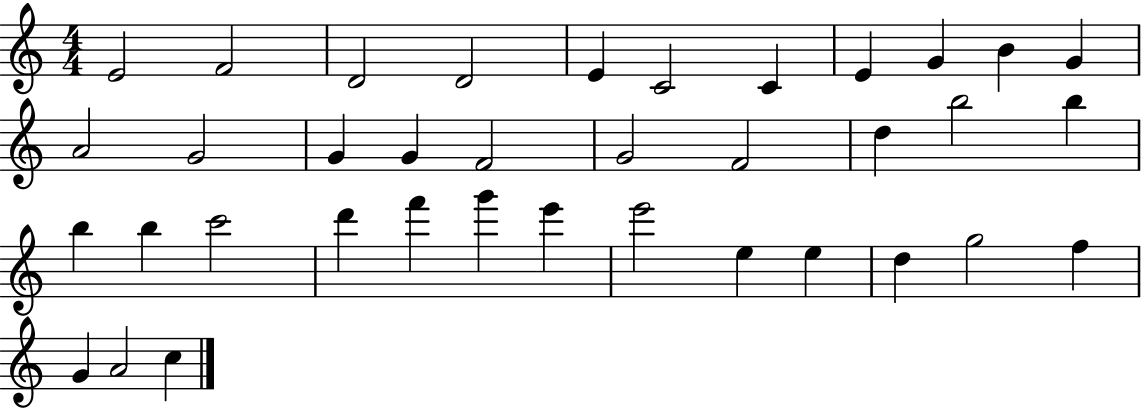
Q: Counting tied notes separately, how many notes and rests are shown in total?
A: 37